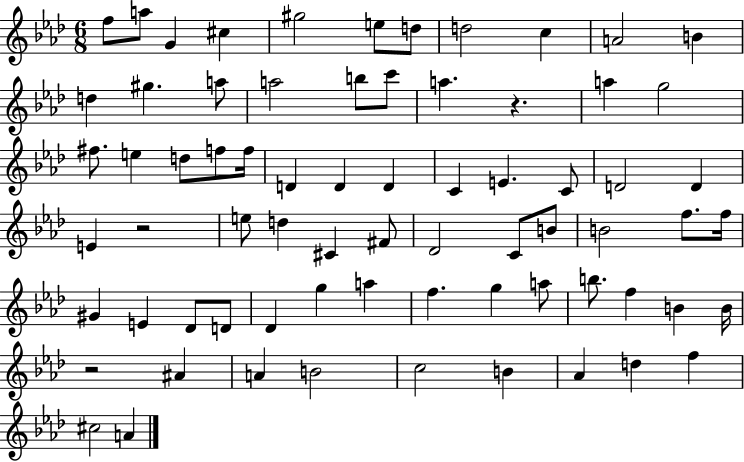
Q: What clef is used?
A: treble